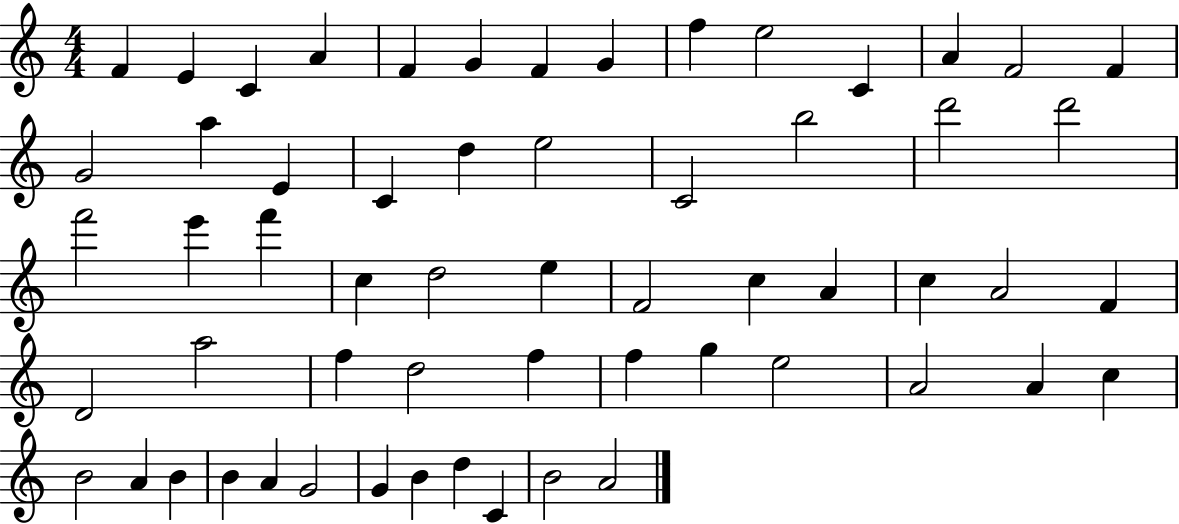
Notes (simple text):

F4/q E4/q C4/q A4/q F4/q G4/q F4/q G4/q F5/q E5/h C4/q A4/q F4/h F4/q G4/h A5/q E4/q C4/q D5/q E5/h C4/h B5/h D6/h D6/h F6/h E6/q F6/q C5/q D5/h E5/q F4/h C5/q A4/q C5/q A4/h F4/q D4/h A5/h F5/q D5/h F5/q F5/q G5/q E5/h A4/h A4/q C5/q B4/h A4/q B4/q B4/q A4/q G4/h G4/q B4/q D5/q C4/q B4/h A4/h